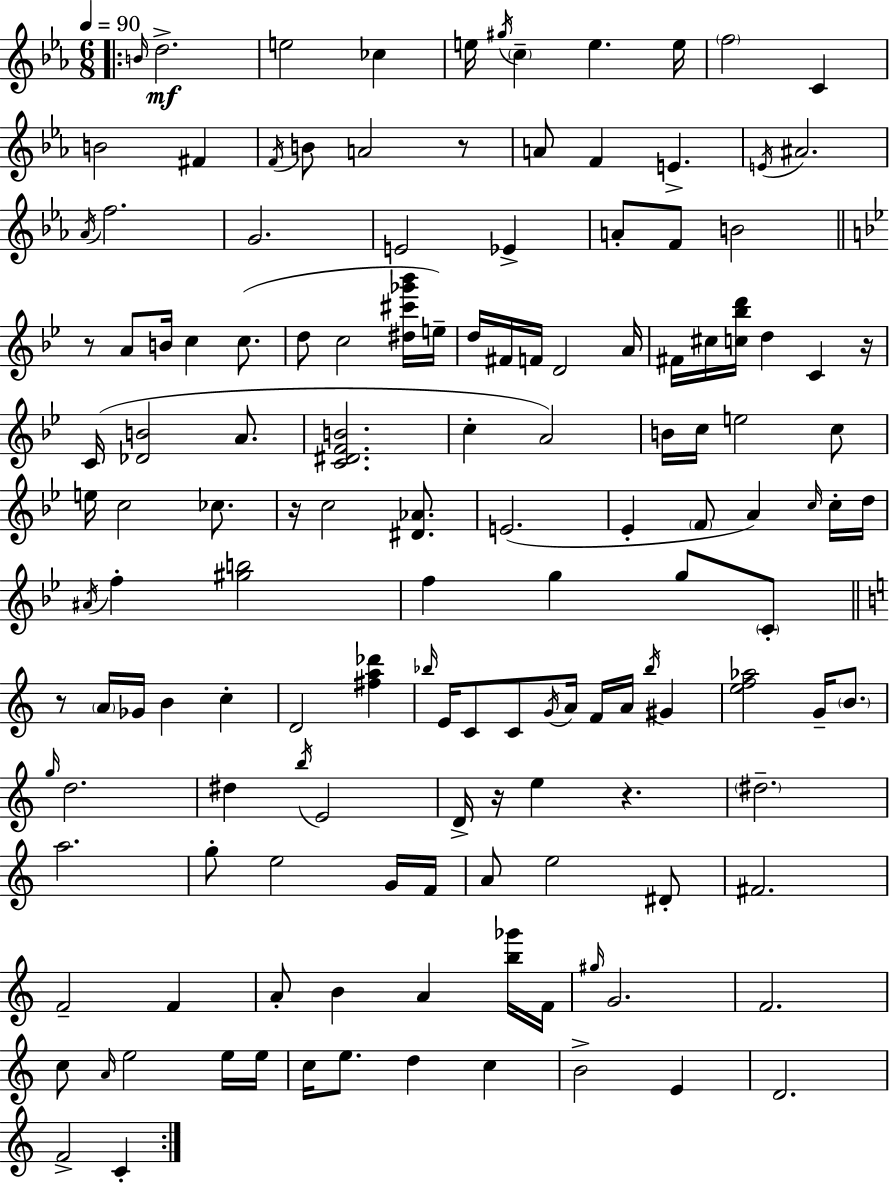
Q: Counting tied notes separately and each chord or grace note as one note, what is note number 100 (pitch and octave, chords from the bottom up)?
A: E4